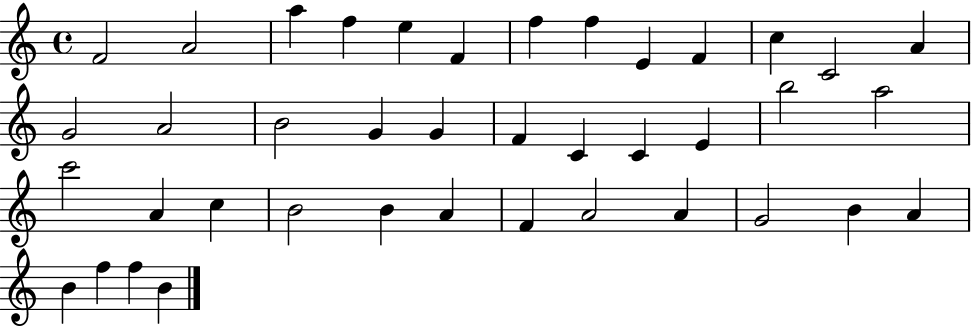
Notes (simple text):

F4/h A4/h A5/q F5/q E5/q F4/q F5/q F5/q E4/q F4/q C5/q C4/h A4/q G4/h A4/h B4/h G4/q G4/q F4/q C4/q C4/q E4/q B5/h A5/h C6/h A4/q C5/q B4/h B4/q A4/q F4/q A4/h A4/q G4/h B4/q A4/q B4/q F5/q F5/q B4/q